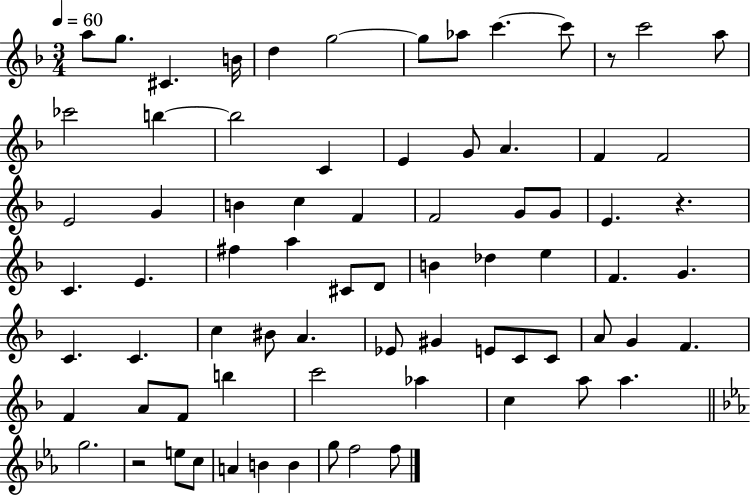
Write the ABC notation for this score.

X:1
T:
M:3/4
L:1/8
Q:1/4=60
K:F
a g3/2 ^C3 =B/2 | d2 g4- | g _a c'3- c' | z c'4 a |
_c'4 =b2- | =b4 C2 | E2 G A3 | F2 F4 |
E4 G2 | =B2 c2 F2 | F4 G G | E3 z3 |
C3 E3 | ^f2 a2 ^C D | =B2 _d2 e2 | F3 G3 |
C3 C3 | c2 ^B A3 | _E ^G2 =E C C | A G2 F3 |
F2 A F =b2 | c'4 _a2 | c2 a a3 ||
K:Eb
g6 | z4 =e c | =A2 =B2 =B2 | g f4 f |]